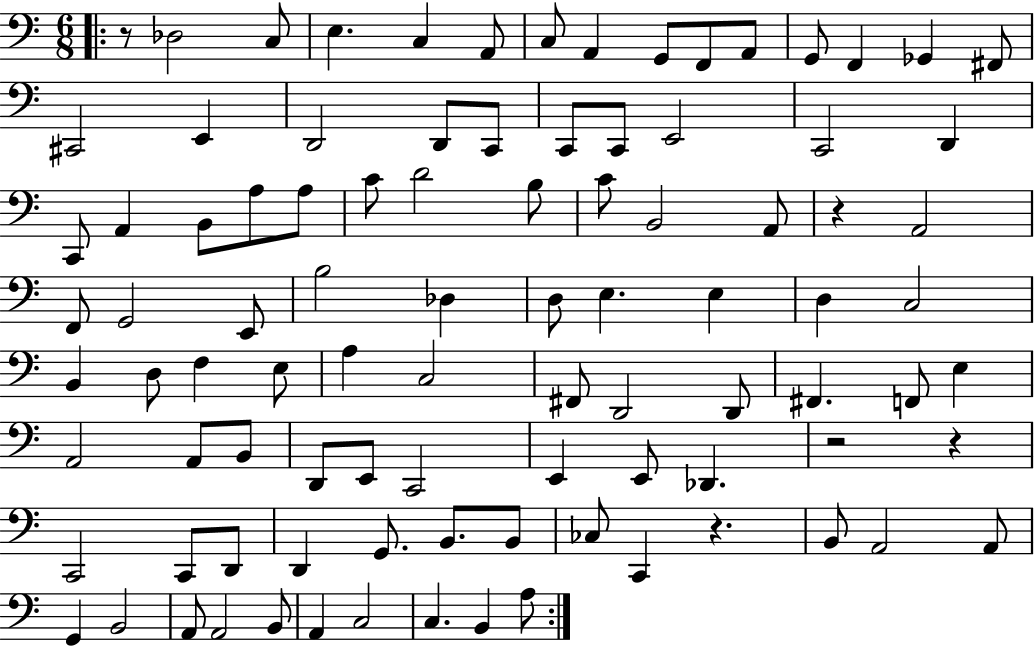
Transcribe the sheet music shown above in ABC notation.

X:1
T:
M:6/8
L:1/8
K:C clef=bass
|: z _D,4 C, | E,3 C,2 A,, | C, A,,2 G,, F,, A,, | G,, F,,2 _G,,2 ^F,, |
^C,,4 E,,2 | D,,4 D,, C,, | C,, C,, E,,4 | C,,4 D,,2 |
C,, A,,2 B,, A, A, | C D4 B, | C B,,4 A,, | z2 A,,4 |
F,, G,,4 E,, | B,4 _D,2 | D, E,3 E,2 | D,2 C,4 |
B,,2 D, F,2 E, | A,2 C,4 | ^F,, D,,4 D,, | ^F,,3 =F,, E,2 |
A,,4 A,, B,, | D,, E,, C,,4 | E,,2 E,, _D,,3 | z4 z2 |
C,,4 C,, D,, | D,,2 G,,3/2 B,,3/2 B,, | _C, =C,,2 z3 | B,, A,,4 A,, |
G,,2 B,,4 | A,, A,,4 B,, | A,,2 C,4 | C,3 B,,2 A, :|